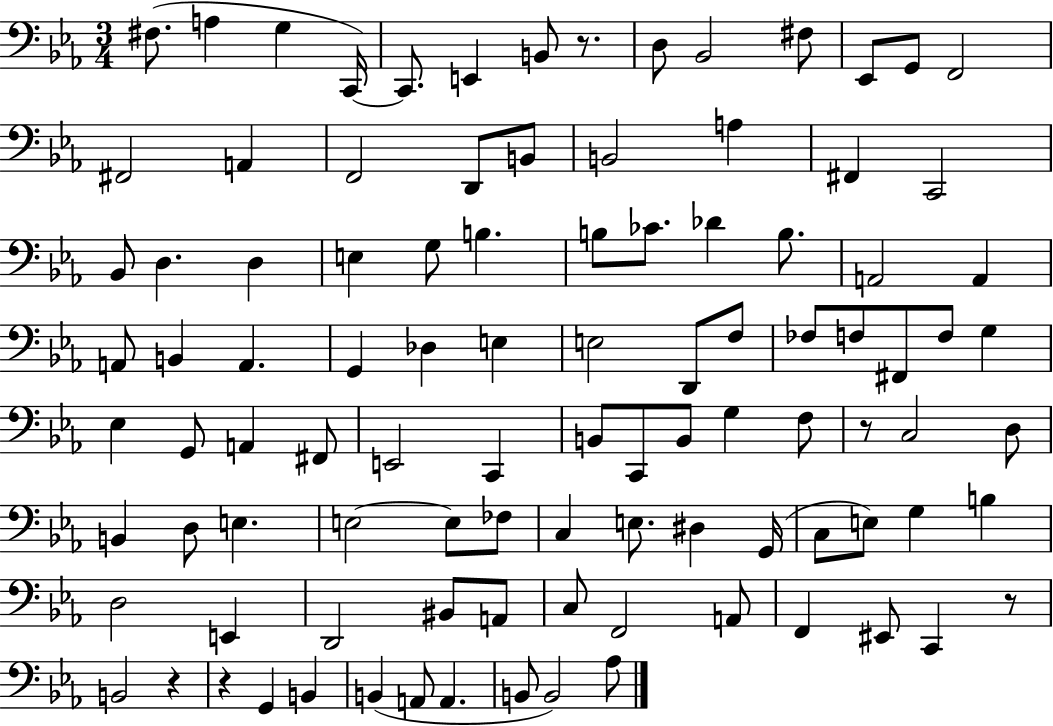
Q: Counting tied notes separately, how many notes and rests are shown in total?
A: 100